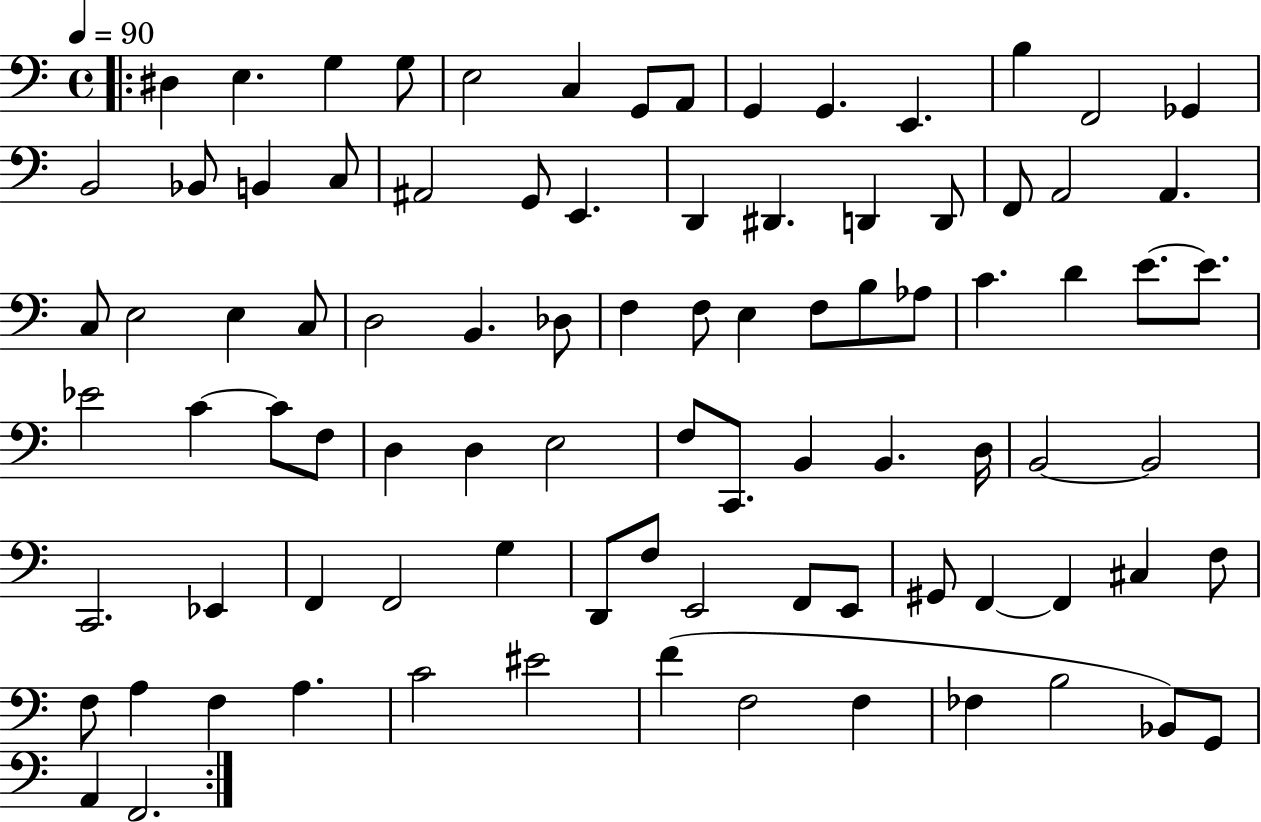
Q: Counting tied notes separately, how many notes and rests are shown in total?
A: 89